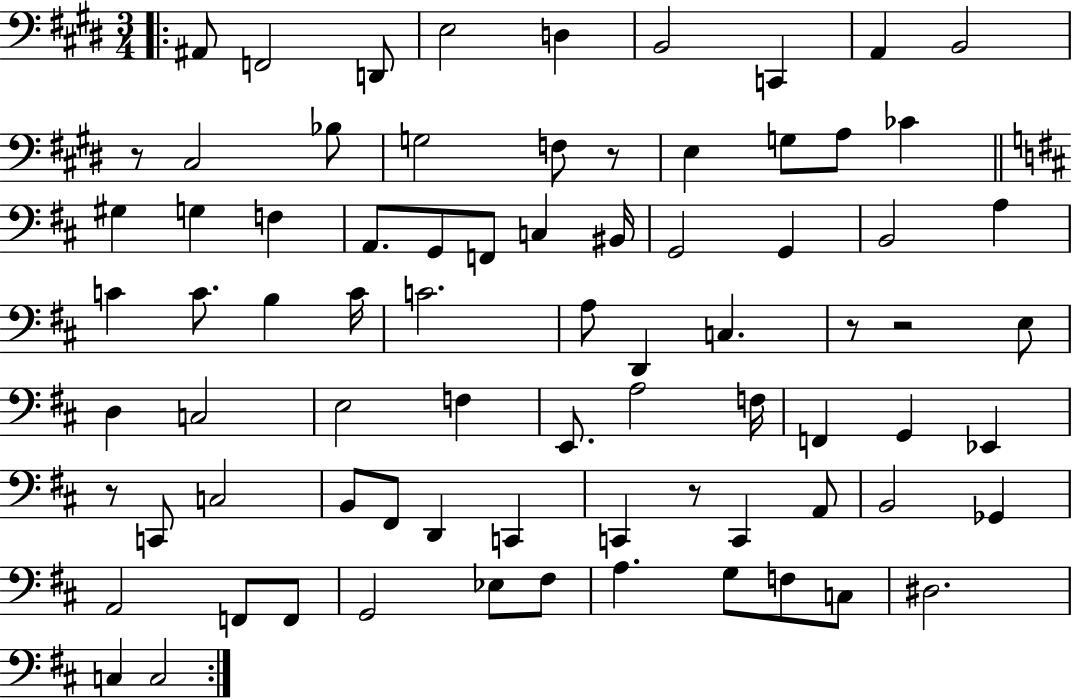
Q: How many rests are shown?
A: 6